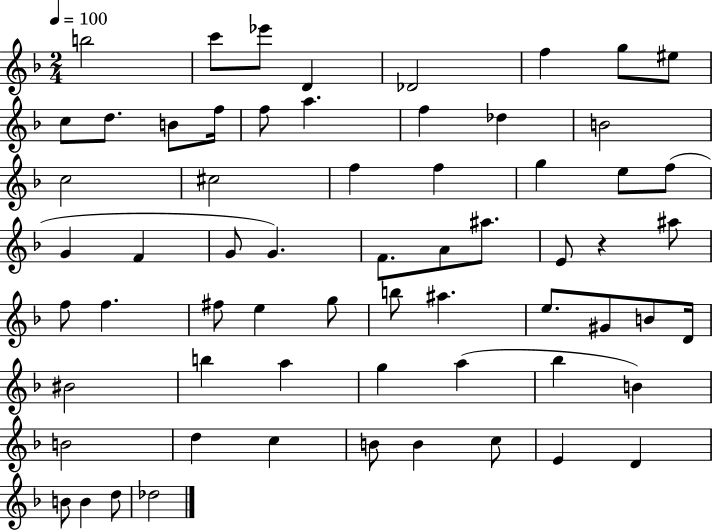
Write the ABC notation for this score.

X:1
T:
M:2/4
L:1/8
Q:1/4=100
K:F
=b4 | c' _e' D2 | _D4 | f2 g ^e |
c d3/2 =B f/2 | f a3 | f2 _d2 | =B4 |
c4 | ^c4 | f2 f2 | g2 e (f |
G2 F2 | G G3) | F3/2 A ^a3/2 | E z2 ^a |
f f3 | ^f e2 g | =b ^a3 | e3/2 ^G =B D/2 |
^B4 | =b2 a2 | g2 (a2 | b2 =B2) |
=B4 | d2 c2 | =B =B2 c | E2 D2 |
=B =B2 d | _d4 |]